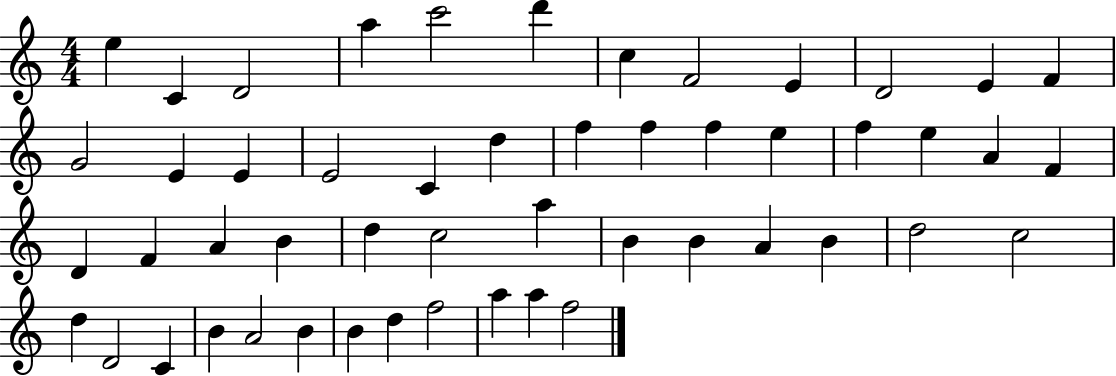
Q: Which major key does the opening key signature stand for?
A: C major